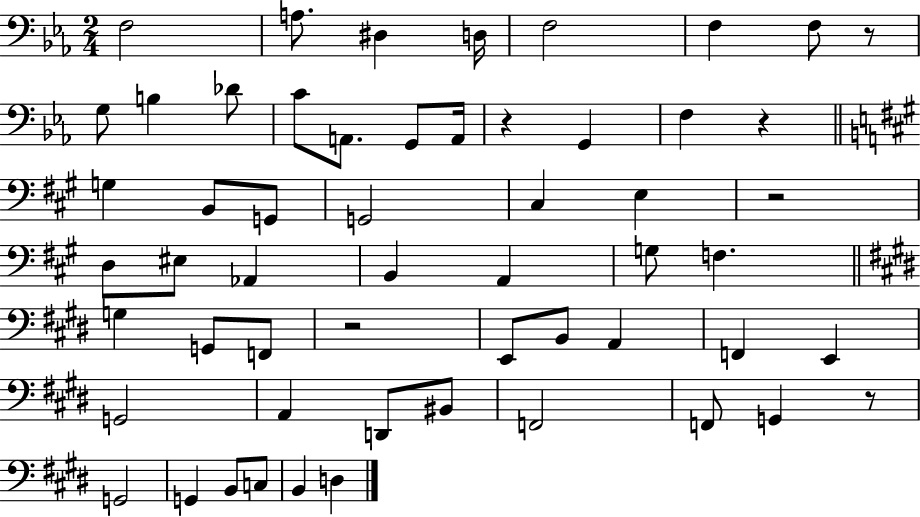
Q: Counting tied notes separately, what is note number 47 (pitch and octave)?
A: B2